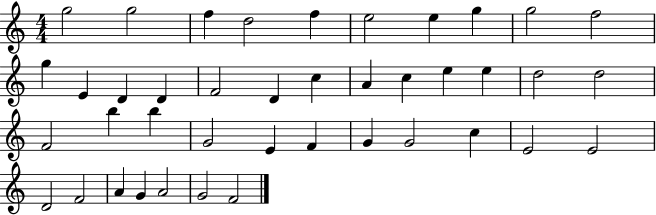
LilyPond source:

{
  \clef treble
  \numericTimeSignature
  \time 4/4
  \key c \major
  g''2 g''2 | f''4 d''2 f''4 | e''2 e''4 g''4 | g''2 f''2 | \break g''4 e'4 d'4 d'4 | f'2 d'4 c''4 | a'4 c''4 e''4 e''4 | d''2 d''2 | \break f'2 b''4 b''4 | g'2 e'4 f'4 | g'4 g'2 c''4 | e'2 e'2 | \break d'2 f'2 | a'4 g'4 a'2 | g'2 f'2 | \bar "|."
}